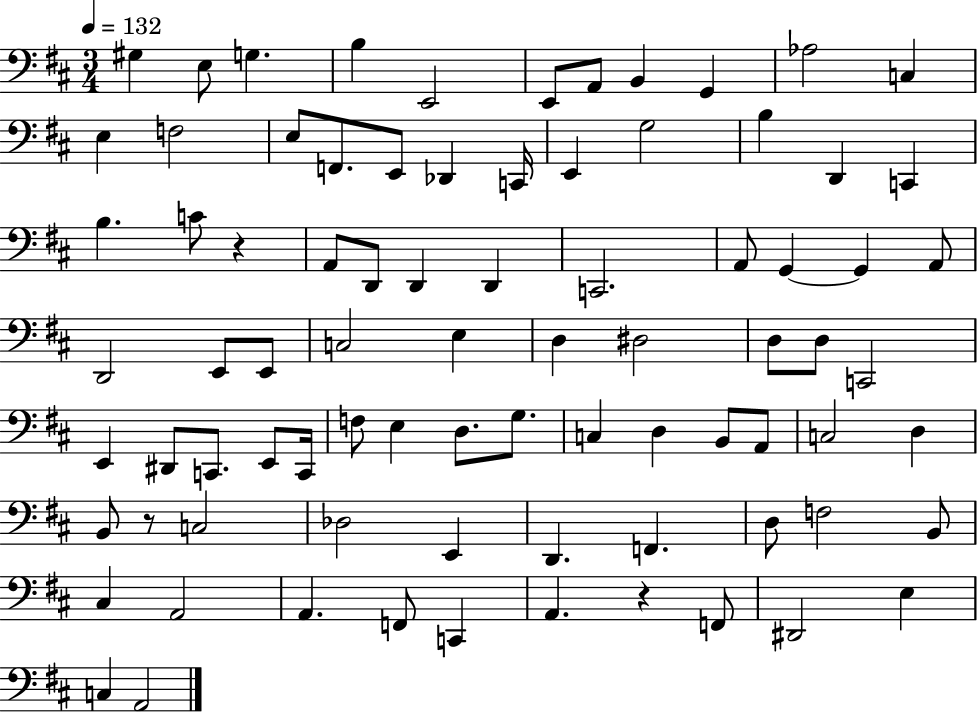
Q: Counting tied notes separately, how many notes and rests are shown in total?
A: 82